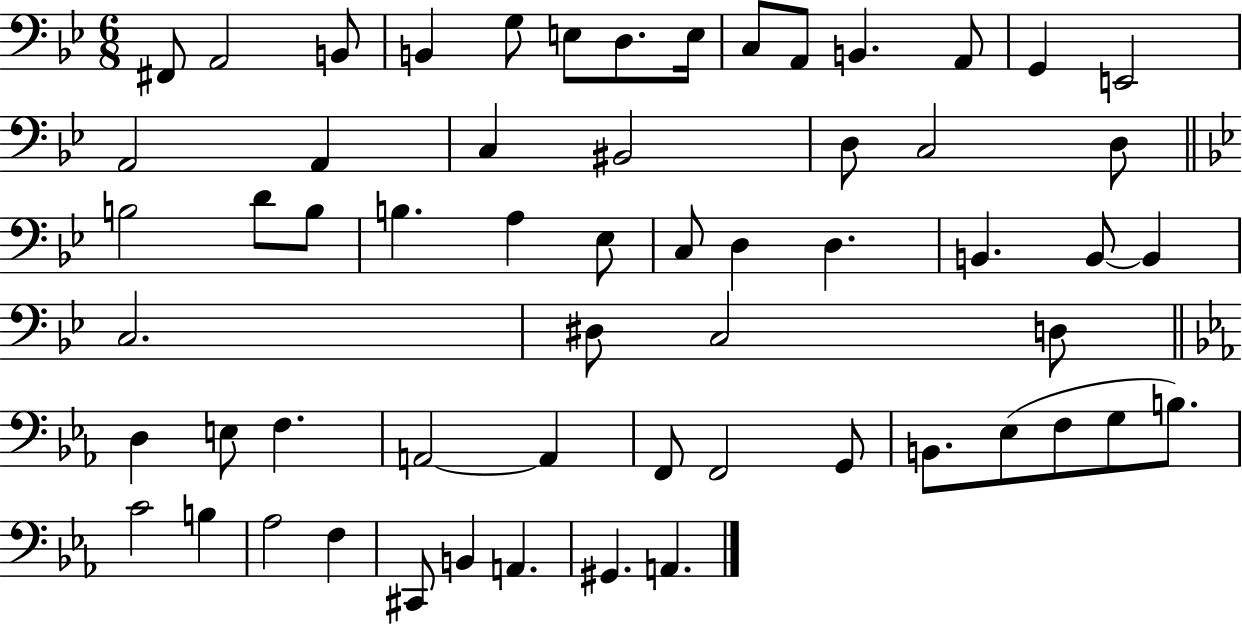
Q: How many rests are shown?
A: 0